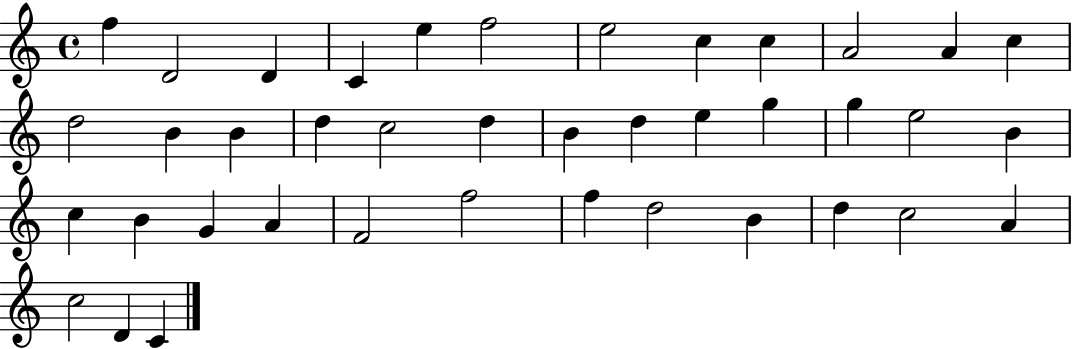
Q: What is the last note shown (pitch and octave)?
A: C4